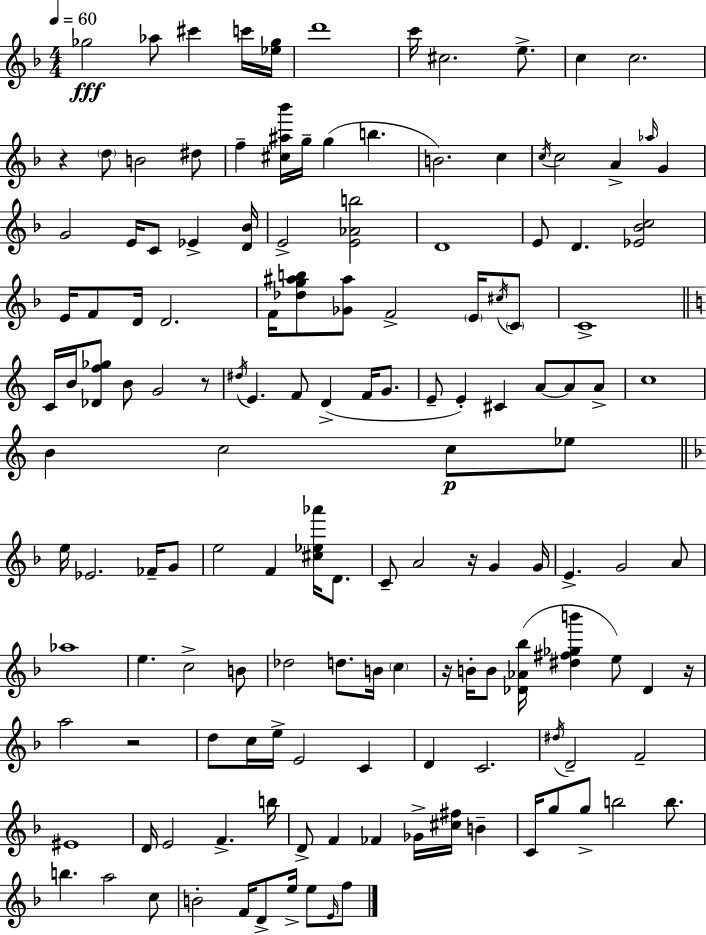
{
  \clef treble
  \numericTimeSignature
  \time 4/4
  \key f \major
  \tempo 4 = 60
  ges''2\fff aes''8 cis'''4 c'''16 <ees'' ges''>16 | d'''1 | c'''16 cis''2. e''8.-> | c''4 c''2. | \break r4 \parenthesize d''8 b'2 dis''8 | f''4-- <cis'' ais'' bes'''>16 g''16-- g''4( b''4. | b'2.) c''4 | \acciaccatura { c''16 } c''2 a'4-> \grace { aes''16 } g'4 | \break g'2 e'16 c'8 ees'4-> <d' bes'>16 | e'2-> <e' aes' b''>2 | d'1 | e'8 d'4. <ees' bes' c''>2 | \break e'16 f'8 d'16 d'2. | f'16 <des'' g'' ais'' b''>8 <ges' ais''>8 f'2-> \parenthesize e'16 \acciaccatura { cis''16 } \parenthesize c'8 | c'1-> | \bar "||" \break \key c \major c'16 b'16 <des' f'' ges''>8 b'8 g'2 r8 | \acciaccatura { dis''16 } e'4. f'8 d'4->( f'16 g'8. | e'8-- e'4-.) cis'4 a'8~ a'8 a'8-> | c''1 | \break b'4 c''2 c''8\p ees''8 | \bar "||" \break \key d \minor e''16 ees'2. fes'16-- g'8 | e''2 f'4 <cis'' ees'' aes'''>16 d'8. | c'8-- a'2 r16 g'4 g'16 | e'4.-> g'2 a'8 | \break aes''1 | e''4. c''2-> b'8 | des''2 d''8. b'16 \parenthesize c''4 | r16 b'16-. b'8 <des' aes' bes''>16( <dis'' fis'' ges'' b'''>4 e''8) des'4 r16 | \break a''2 r2 | d''8 c''16 e''16-> e'2 c'4 | d'4 c'2. | \acciaccatura { dis''16 } d'2-- f'2-- | \break eis'1 | d'16 e'2 f'4.-> b''16 | d'8-> f'4 fes'4 ges'16-> <cis'' fis''>16 b'4-- | c'16 g''8 g''8-> b''2 b''8. | \break b''4. a''2 c''8 | b'2-. f'16 d'8-> e''16-> e''8 \grace { e'16 } f''8 | \bar "|."
}